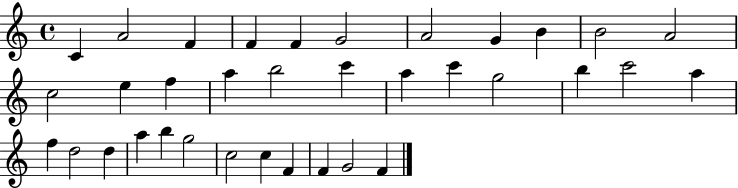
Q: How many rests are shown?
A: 0